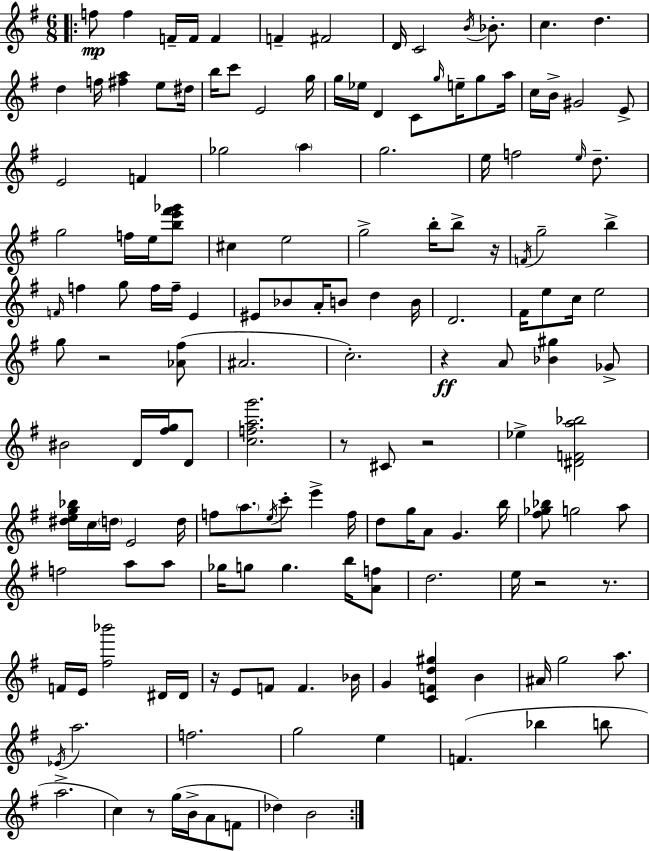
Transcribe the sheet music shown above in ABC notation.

X:1
T:
M:6/8
L:1/8
K:G
|: !mp!=f =f2 !tenuto!=F/2 =F/2 =F2 | !tenuto!=F2 ^F4 | D/2 C4 {/B/2} ._B3/2 | c3 d3 |
d2 =f/2 [^fa]2 e ^d/2 | b/2 c' E4 g/2 | g/2 _e/2 D2 C {g/2} !tenuto!=e/2 g a/2 | c/2 !accent!B/2 ^G4 !accent!E |
E4 =F2 | _g4 a2 | g6 | e/2 =f4 {e/2} !tenuto!d3/2 |
g4 =f/2 e/2 [be'^f'_g'] | ^c2 e4 | !accent!g4 .b/2 !accent!b z/2 | {/=F/2} !tenuto!g4 !accent!b2 |
{=F/2} =f2 g =f/2 !tenuto!=f/2 E2 | ^E _B .A/2 =B d2 =B/2 | D6 | F/2 e c/2 e4 |
g z4 ([_Af] | ^A6 | .c6) | !ff!z2 A [_B^g]2 !accent!_G |
^B4 D/2 [fg]/2 D | [c=fag']6 | z ^C z4 | !accent!_e2 [^D=Fa_b]4 |
[^deg_b]/2 c/2 =d/2 E4 =d/2 | =f a3/2 {/e/2} .c' !accent!e'2 =f/2 | d g/2 A G3 b/2 | [f_g_b] =g4 a |
=f4 a a | _g/2 =g =g3 b/2 [A=f] | d6 | e/2 z4 z3/2 |
=F/2 E/2 [^f_b']4 ^D/2 ^D/2 | z/2 E =F =F3 _B/2 | G2 [C=Fd^g]2 B2 | ^A/2 g4 =a3/2 |
{/_E/2} a6 | =f6 | g4 e2 | (=F3 _b2 =b |
!accent!a6 | c2) z (g/2 !accent!B/2 A =F | _d2) B4 :|